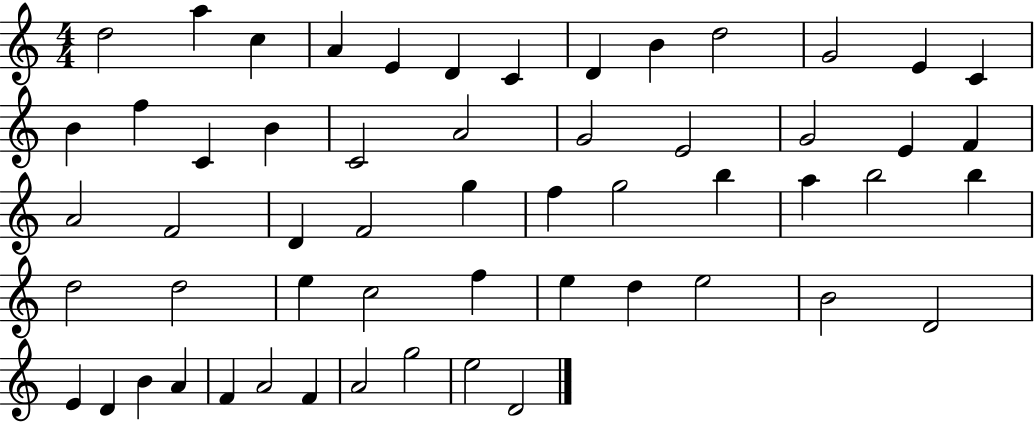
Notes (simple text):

D5/h A5/q C5/q A4/q E4/q D4/q C4/q D4/q B4/q D5/h G4/h E4/q C4/q B4/q F5/q C4/q B4/q C4/h A4/h G4/h E4/h G4/h E4/q F4/q A4/h F4/h D4/q F4/h G5/q F5/q G5/h B5/q A5/q B5/h B5/q D5/h D5/h E5/q C5/h F5/q E5/q D5/q E5/h B4/h D4/h E4/q D4/q B4/q A4/q F4/q A4/h F4/q A4/h G5/h E5/h D4/h